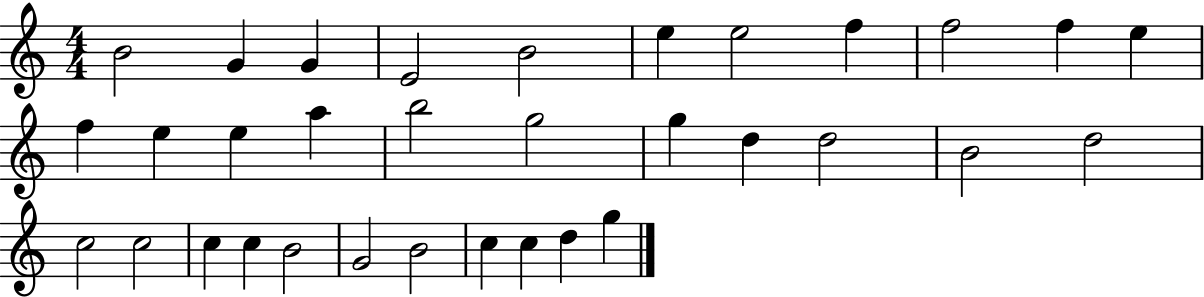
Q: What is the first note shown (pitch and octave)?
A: B4